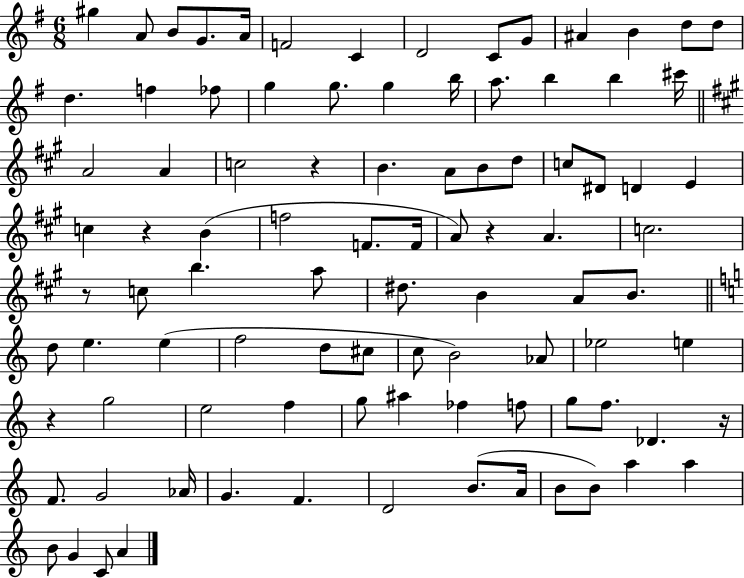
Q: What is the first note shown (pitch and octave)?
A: G#5